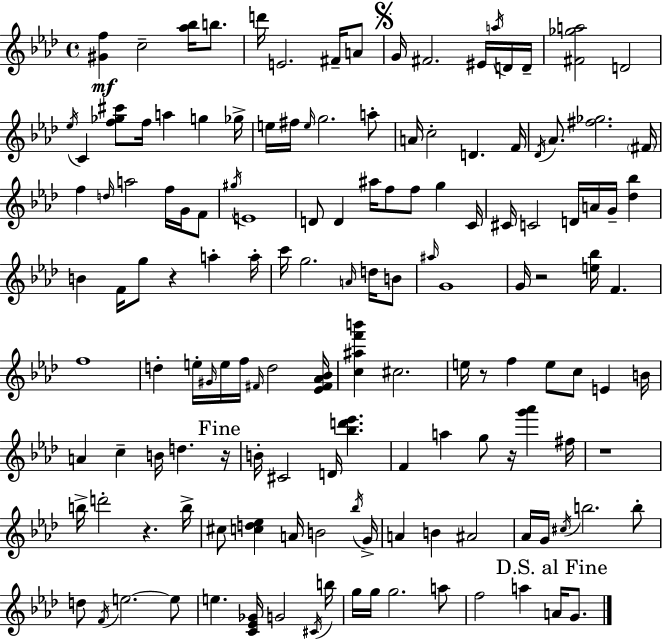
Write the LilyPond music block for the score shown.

{
  \clef treble
  \time 4/4
  \defaultTimeSignature
  \key f \minor
  <gis' f''>4\mf c''2-- <aes'' bes''>16 b''8. | d'''16 e'2. fis'16-- a'8 | \mark \markup { \musicglyph "scripts.segno" } g'16 fis'2. eis'16 \acciaccatura { a''16 } d'16 d'16-- | <fis' ges'' a''>2 d'2 | \break \acciaccatura { ees''16 } c'4 <f'' ges'' cis'''>8 f''16 a''4 g''4 ges''16-> | e''16 fis''16 \grace { e''16 } g''2. a''8-. | a'16 c''2-. d'4. f'16 | \acciaccatura { des'16 } aes'8. <fis'' ges''>2. \parenthesize fis'16 | \break f''4 \grace { d''16 } a''2 f''16 g'16 f'8 | \acciaccatura { gis''16 } e'1 | d'8 d'4 ais''16 f''8 f''8 g''4 c'16 | cis'16 c'2 d'16 a'16 g'16-- <des'' bes''>4 | \break b'4 f'16 g''8 r4 a''4-. a''16-. | c'''16 g''2. \grace { a'16 } d''16 b'8 | \grace { ais''16 } g'1 | g'16 r2 <e'' bes''>16 f'4. | \break f''1 | d''4-. e''16-. \grace { gis'16 } e''16 f''16 \grace { fis'16 } d''2 <ees' fis' aes' bes'>16 | <c'' ais'' f''' b'''>4 cis''2. | e''16 r8 f''4 e''8 c''8 e'4 b'16 | \break a'4 c''4-- b'16 d''4. r16 | \once \override Score.RehearsalMark.break-visibility = #begin-of-line-invisible \once \override Score.RehearsalMark.self-alignment-X = #RIGHT \mark "Fine" b'16-. cis'2 d'16 <bes'' d''' ees'''>4. | f'4 a''4 g''8 r16 <g''' aes'''>4 fis''16 | r1 | \break b''16-> d'''2-. r4. b''16-> | cis''8 <c'' d'' ees''>4 a'16 b'2 \acciaccatura { bes''16 } g'16-> | a'4 b'4 ais'2 | aes'16 g'16 \acciaccatura { cis''16 } b''2. b''8-. | \break d''8 \acciaccatura { f'16 } e''2.~ e''8 | e''4. <c' ees' ges'>16 g'2 \acciaccatura { cis'16 } b''16 | g''16 g''16 g''2. a''8 | f''2 a''4 a'16 g'8. | \break \once \override Score.RehearsalMark.break-visibility = #begin-of-line-invisible \once \override Score.RehearsalMark.self-alignment-X = #RIGHT \mark "D.S. al Fine" \bar "|."
}